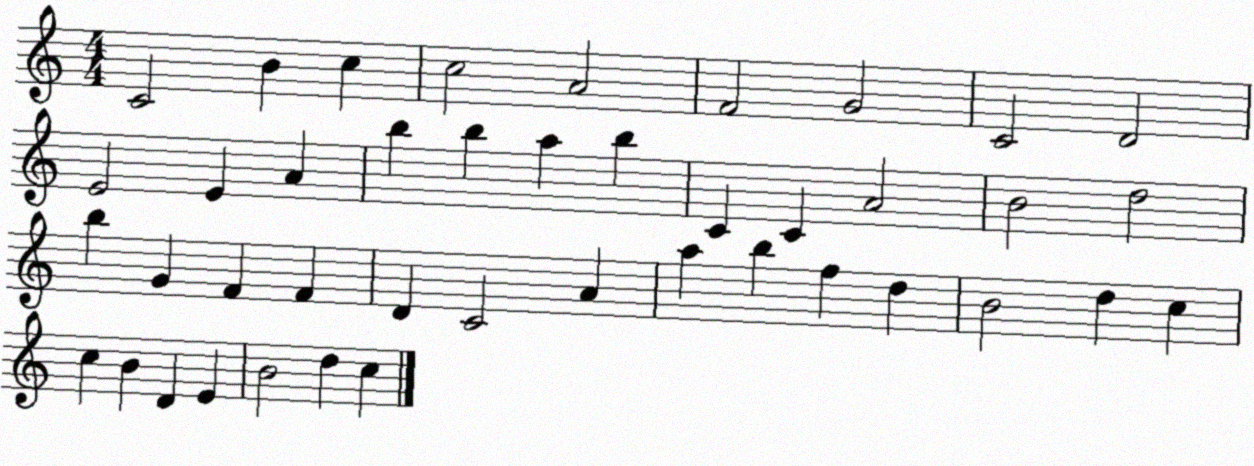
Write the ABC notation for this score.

X:1
T:
M:4/4
L:1/8
K:C
C4 B2 c2 | c4 A4 | F4 G4 | C4 D4 |
E4 E2 A2 | b2 b2 a2 b2 | C2 C2 A4 | B4 d4 |
b2 G2 F2 F2 | D2 C4 A2 | a2 b2 f2 d2 | B4 d2 c2 |
c2 B2 D2 E2 | B4 d2 c2 |]